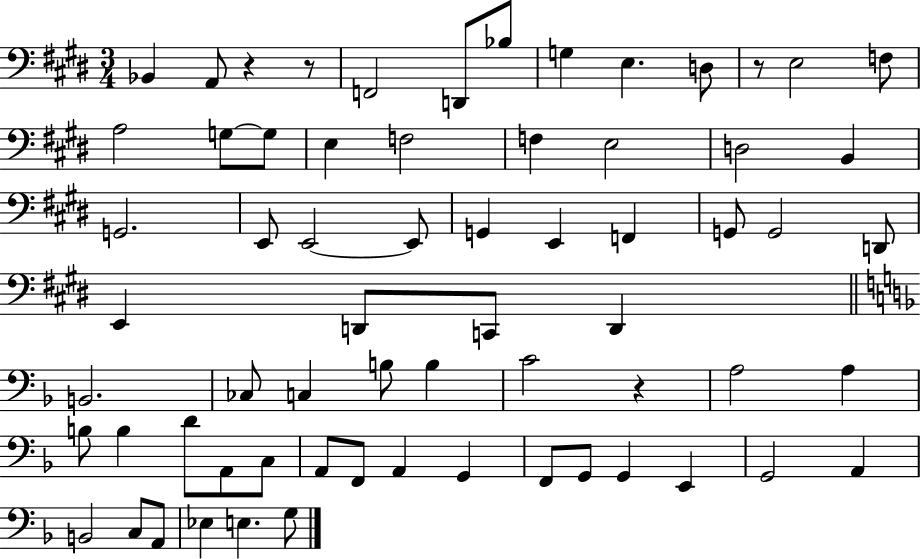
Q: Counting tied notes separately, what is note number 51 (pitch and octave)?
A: F2